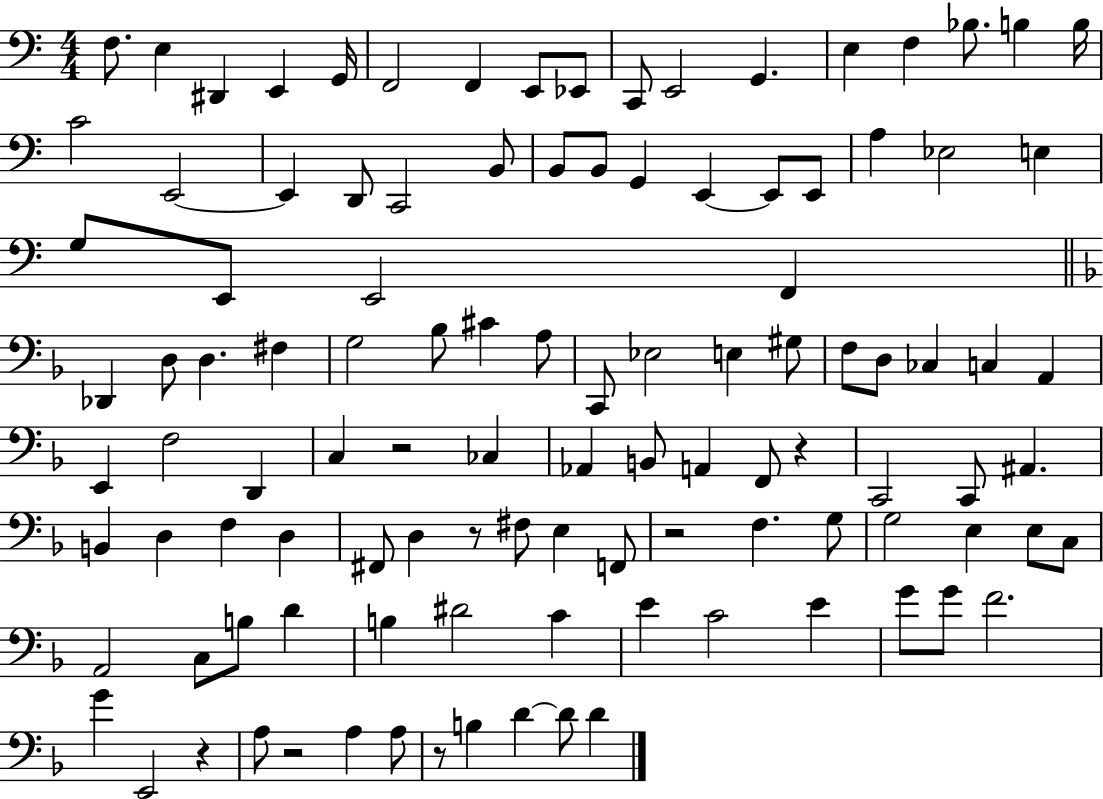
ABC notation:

X:1
T:
M:4/4
L:1/8
K:C clef=bass
F,3/2 E,2 ^D,,2 E,,2 G,,/2 | F,,4 F,,2 E,, _E,, | C,, E,,4 G,,3 | E,2 F,2 _B,3/2 =B,2 =B,/2 |
C4 E,,4- | E,,2 D,, C,,4 B,, | B,, B,, G,,2 E,,2- E,, E,, | A,2 _E,4 =E,2 |
G, E,, E,,4 F,,2 ||
K:Dm clef=bass
_D,,2 =D, =D,3 ^F,2 | G,4 B, ^C2 A, | C,, _E,4 =E,2 ^G, | F, D, _C,2 =C,2 A,,2 |
E,,2 F,4 D,,2 | C,2 z4 _C,2 | _A,,2 =B,, =A,,2 F,, z2 | C,,4 C,, ^A,,3 |
=B,,2 D,2 F,2 D,2 | ^F,, D,2 z ^F, E,2 =F,, | z4 F,3 G, | G,4 E,2 E, C, |
A,,4 C, =B, D2 | =B,2 ^D4 C2 | E2 C4 E2 | G G F6 |
G2 E,,4 z2 | A, z4 A,2 A, | z =B,2 D2- D D2 |]